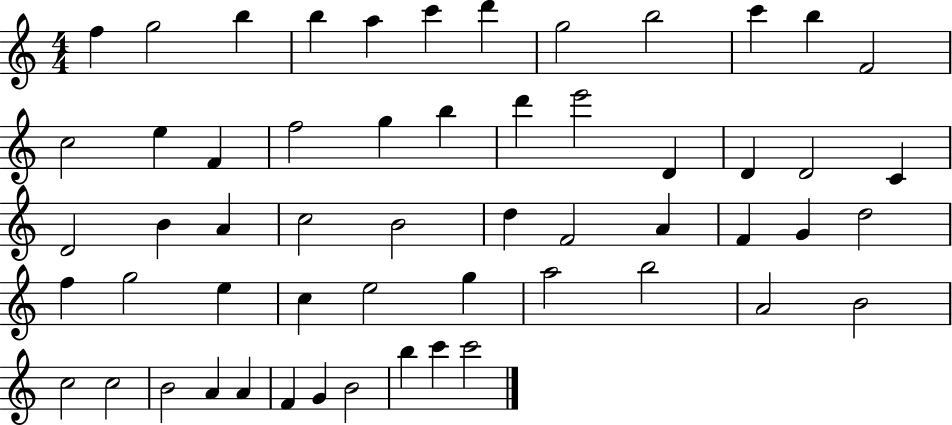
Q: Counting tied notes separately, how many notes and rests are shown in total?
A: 56